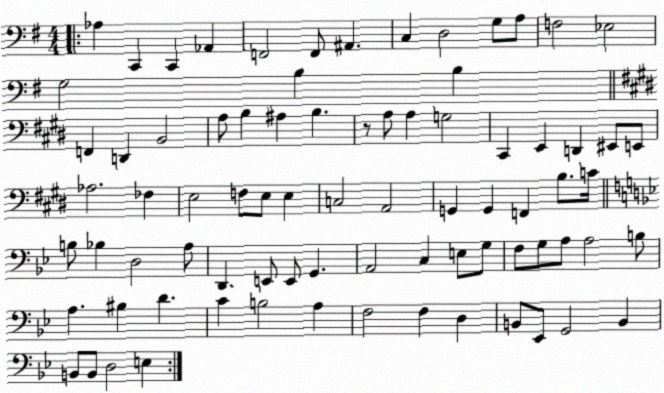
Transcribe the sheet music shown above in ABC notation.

X:1
T:
M:4/4
L:1/8
K:G clef=bass
|: _A,2 C,,2 C,,2 _A,,2 | =F,,4 =F,, ^A,,3 | C,2 D,4 G, A, | =F,4 _E,4 |
G,4 B,2 B,2 ||
K:E clef=bass
=F,,2 =D,,2 B,,4 | A, B,2 ^A,2 B,3 | z A, A,2 =G,4 | C,,2 E,,2 =D,,2 ^E,, =E,, |
_A,6 _F,2 | E,4 =F, E, E,2 | =C,4 A,,4 | =G,,2 =G,,2 =F,,2 B,3/2 =C/2 ||
K:Bb clef=bass
=B, _B,2 D,4 A, | D,,3 =E,, =E,, G,,3 | A,,4 C,2 =E, G, | F, G, A, A,4 =B, |
A,3 ^B,2 D3 | C2 =B,4 A,2 | F,4 F,2 D,2 | =B,, E,, G,,4 =B,,2 |
=B,, =B,, D,4 =E,2 :|